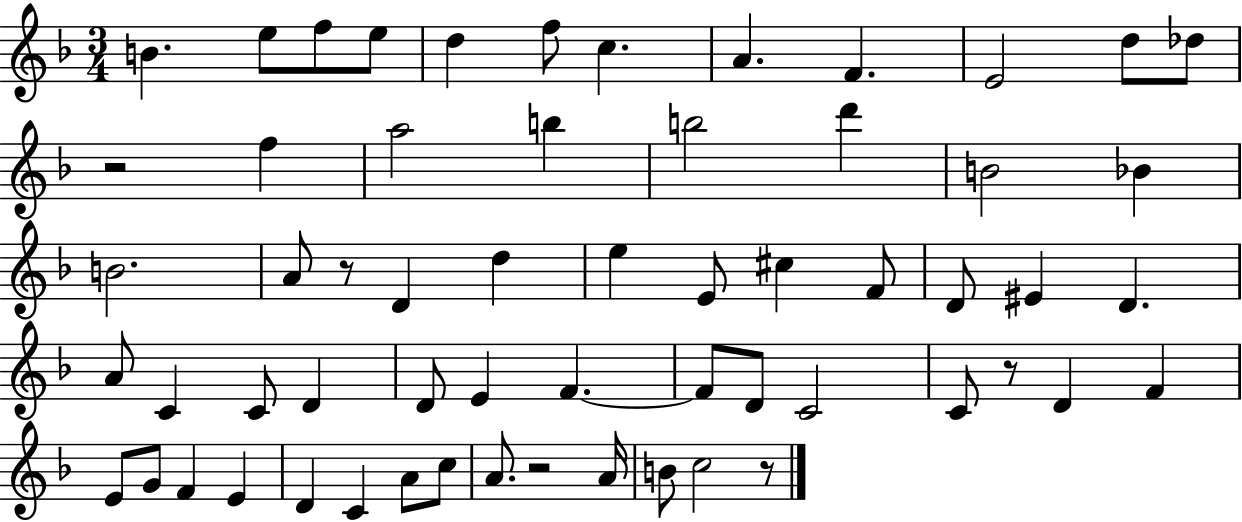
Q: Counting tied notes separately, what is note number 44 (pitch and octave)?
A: E4